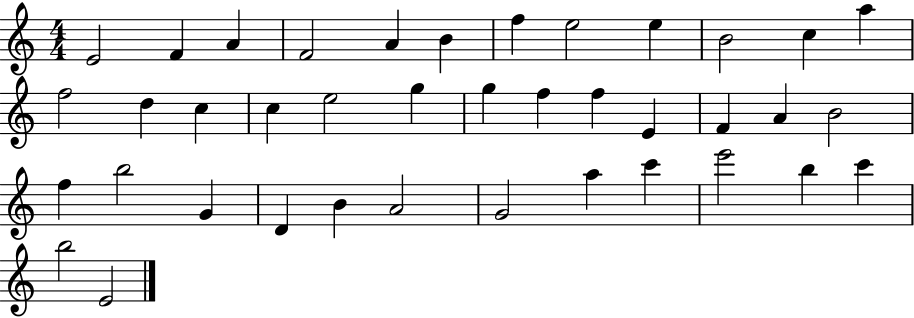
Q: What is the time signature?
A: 4/4